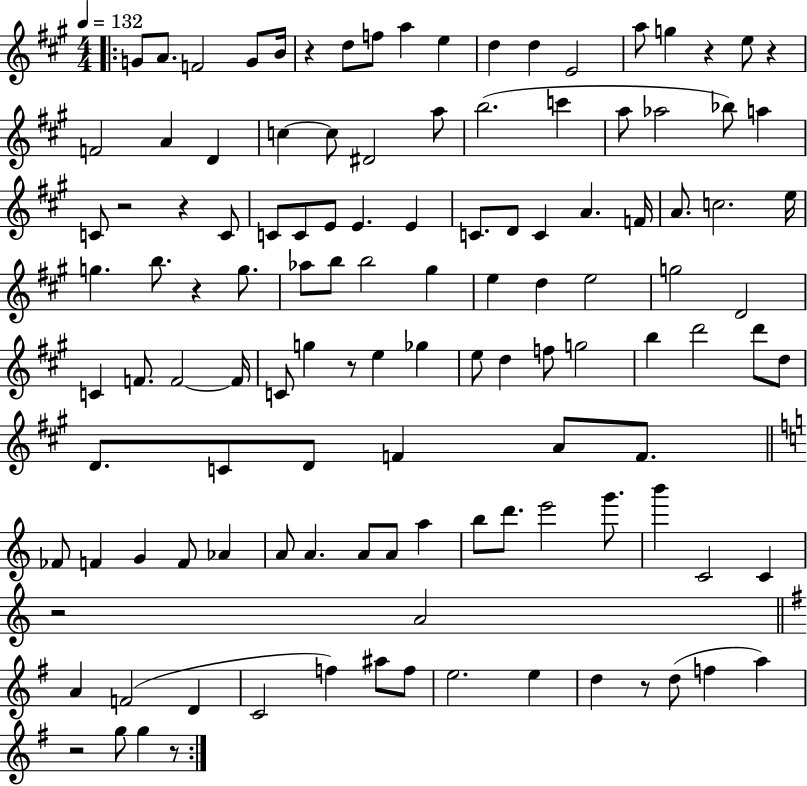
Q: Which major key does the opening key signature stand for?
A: A major